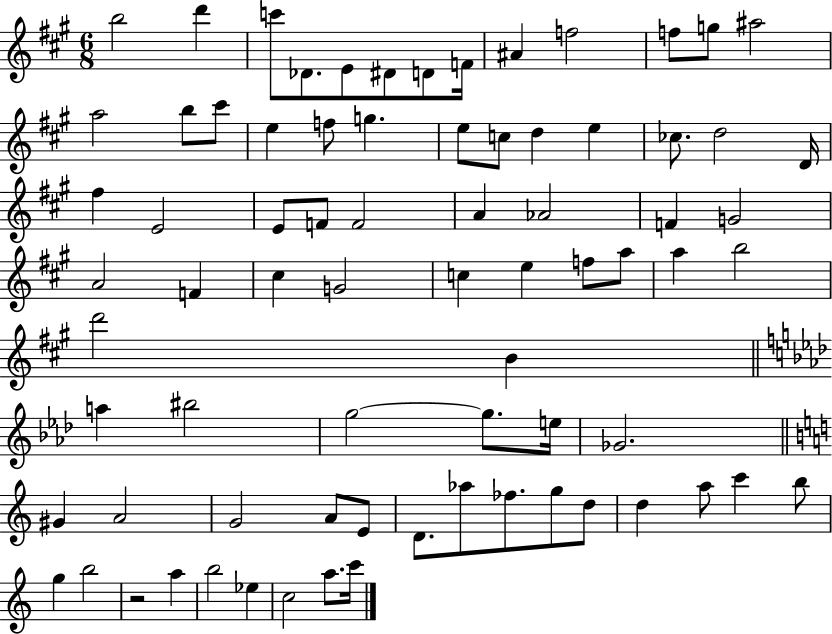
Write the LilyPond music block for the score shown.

{
  \clef treble
  \numericTimeSignature
  \time 6/8
  \key a \major
  b''2 d'''4 | c'''8 des'8. e'8 dis'8 d'8 f'16 | ais'4 f''2 | f''8 g''8 ais''2 | \break a''2 b''8 cis'''8 | e''4 f''8 g''4. | e''8 c''8 d''4 e''4 | ces''8. d''2 d'16 | \break fis''4 e'2 | e'8 f'8 f'2 | a'4 aes'2 | f'4 g'2 | \break a'2 f'4 | cis''4 g'2 | c''4 e''4 f''8 a''8 | a''4 b''2 | \break d'''2 b'4 | \bar "||" \break \key aes \major a''4 bis''2 | g''2~ g''8. e''16 | ges'2. | \bar "||" \break \key a \minor gis'4 a'2 | g'2 a'8 e'8 | d'8. aes''8 fes''8. g''8 d''8 | d''4 a''8 c'''4 b''8 | \break g''4 b''2 | r2 a''4 | b''2 ees''4 | c''2 a''8. c'''16 | \break \bar "|."
}